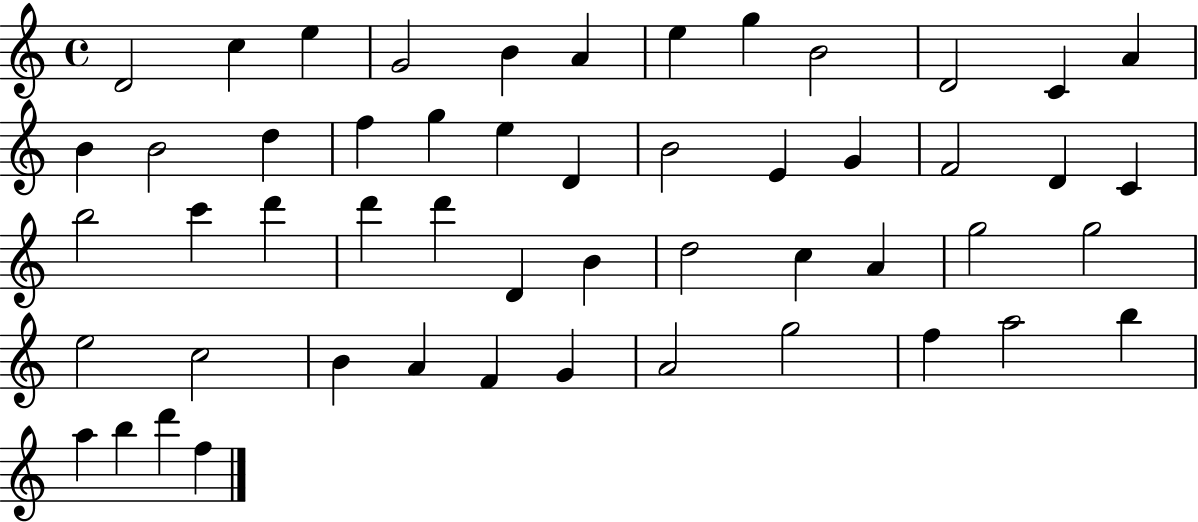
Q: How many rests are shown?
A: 0